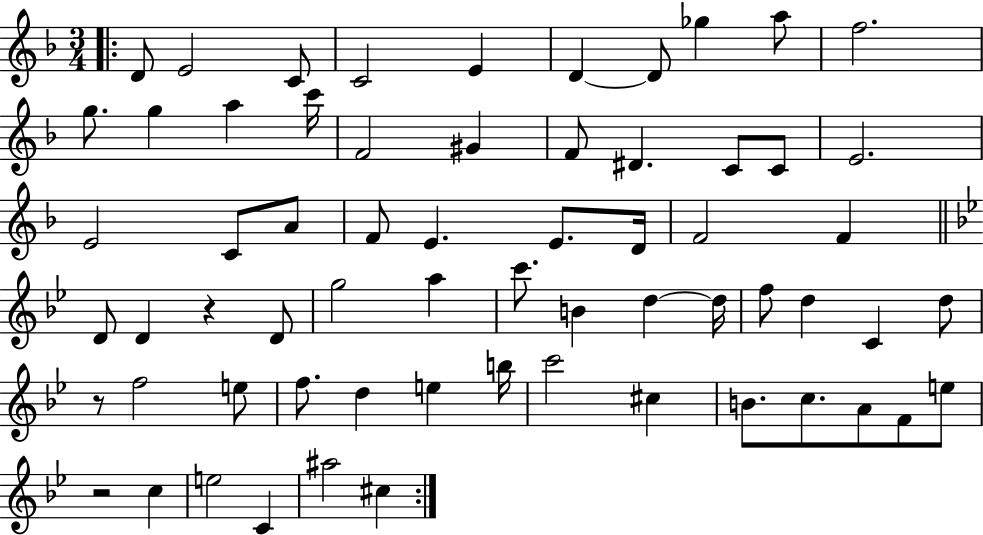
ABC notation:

X:1
T:
M:3/4
L:1/8
K:F
|: D E4 C | C4 E2 | D2- D _g2 a | f6 |
g3/2 g2 a2 c'/2 | F4 ^G2 | F ^D3 C C | E6 |
E4 C A | F E3 E3/2 D/2 | F4 F2 ||
K:Gm
D D2 z2 D | g4 a2 | c'3/2 =B2 d2- d/2 | f d2 C2 d |
z f4 =e | f3/2 d2 =e2 =b/2 | c'4 ^c2 | =B3/2 c3/2 A F =e |
z4 c2 | =e4 C2 | ^a4 ^c2 :|